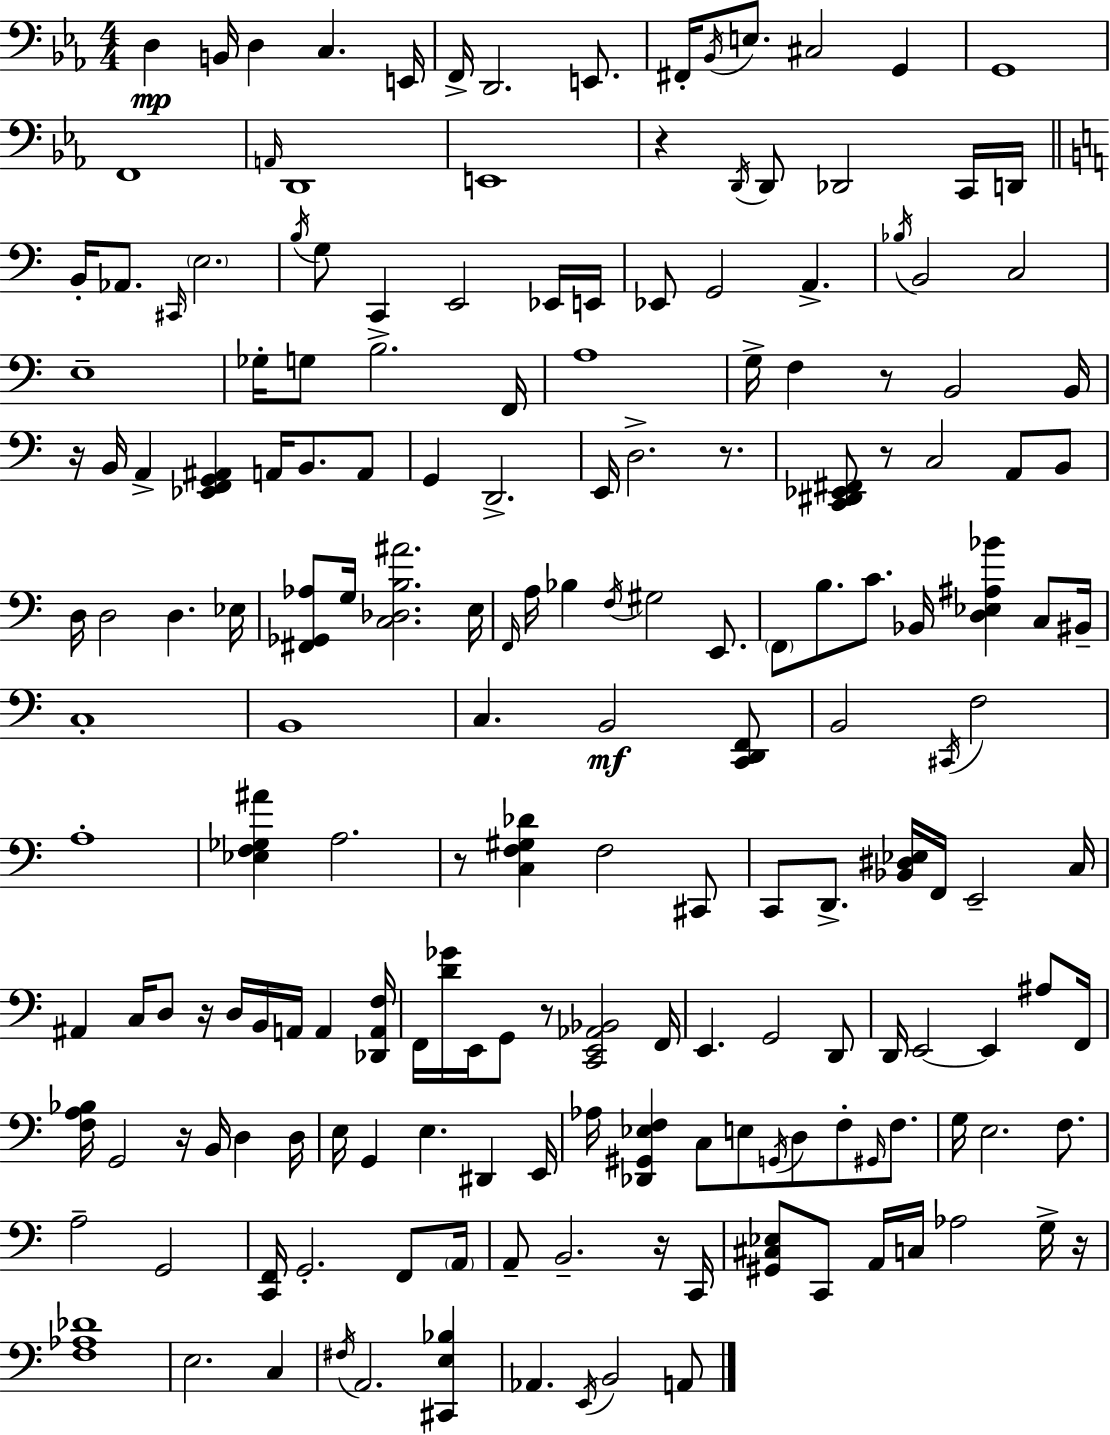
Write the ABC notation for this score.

X:1
T:
M:4/4
L:1/8
K:Eb clef=bass
!mp!D,2 =B,,/2 D,2 C,3 =E,,/2 | !accent!F,,/2 D,,6 =E,,3/2 | .^F,,/2 {/B,,/2} =E,3/2 ^C,4 G,,2 | G,,8 |
F,,8 | {=A,,/2} D,,8 | =E,,8 | z2 {/D,,/2} D,, _D,,4 C,,/2 =D,,/2 ||
K:Am clef=bass
.B,,/2 _A,,3/2 {^C,,/2} E,6 | {/B,/2} G, C,,2 E,,4 _E,,/2 =E,,/2 | _E,, G,,4 !accent!A,,3 | {/_B,/2} =B,,4 C,4 |
!tenuto!E,8 | ._G,/2 =G, !accent!B,6 F,,/2 | A,8 | !accent!G,/2 F,2 z B,,4 B,,/2 |
z/2 B,,/2 !accent!A,,2 [_E,,F,,G,,^A,,]2 =A,,/2 B,,3/2 =A,, | G,,2 !accent!D,,6 | E,,/2 !accent!D,6 z3/2 | [C,,^D,,_E,,^F,,] z C,4 A,, B,, |
D,/2 D,4 D,3 _E,/2 | [^F,,_G,,_A,] =G,/2 [C,_D,B,^A]6 E,/2 | {F,,/2} A,/2 _B,2 {/F,/2} ^G,4 E,,3/2 | F,, B,3/2 C3/2 _B,,/2 [D,_E,^A,_B]2 C, !tenuto!^B,,/2 |
.C,8 | B,,8 | C,3 !mf!B,,4 [C,,D,,F,,] | B,,4 {/^C,,/2} F,4 |
.A,8 | [_E,F,_G,^A]2 =A,6 | z [C,F,^G,_D]2 F,4 ^C,, | C,, !accent!D,,3/2 [_B,,^D,_E,]/2 F,,/2 !tenuto!=E,,4 C,/2 |
^A,,2 C,/2 D, z/2 D,/2 B,,/2 =A,,/2 =A,,2 [_D,,=A,,F,]/2 | F,,/2 [D_G]/2 E,,/2 =G,, z [C,,E,,_A,,_B,,]4 F,,/2 | E,,3 G,,4 D,, | D,,/2 E,,4- E,,2 ^A, F,,/2 |
[F,A,_B,]/2 G,,4 z/2 =B,,/2 D,2 D,/2 | E,/2 G,,2 E,3 ^D,,2 E,,/2 | _A,/2 [_D,,^G,,_E,F,]2 C, =E, {/=G,,/2} =D, .F, {^G,,/2} F,3/2 | G,/2 E,6 F,3/2 |
!tenuto!A,4 G,,4 | [C,,F,,]/2 .G,,6 F,, A,,/2 | !tenuto!A,, !tenuto!B,,6 z/2 C,,/2 | [^G,,^C,_E,] =C,, A,,/2 =C,/2 _A,4 !accent!=G,/2 z/2 |
[F,_A,_D]8 | E,6 C,2 | {/^F,/2} A,,6 [^C,,E,_B,]2 | _A,,3 {/E,,/2} B,,4 =A,, |]